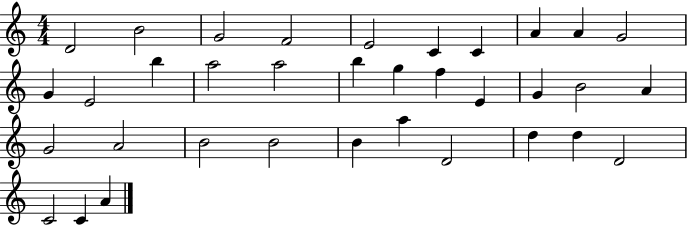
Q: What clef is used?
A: treble